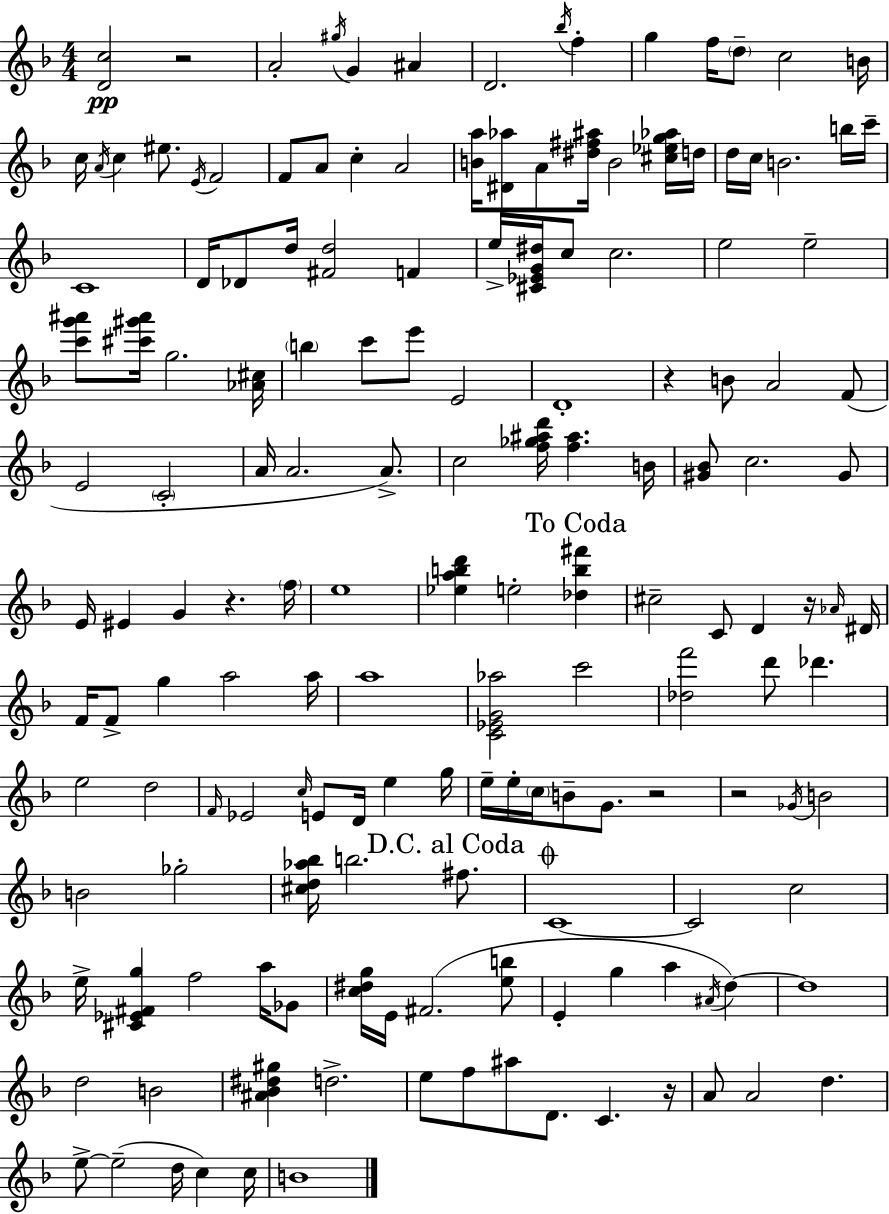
{
  \clef treble
  \numericTimeSignature
  \time 4/4
  \key f \major
  <d' c''>2\pp r2 | a'2-. \acciaccatura { gis''16 } g'4 ais'4 | d'2. \acciaccatura { bes''16 } f''4-. | g''4 f''16 \parenthesize d''8-- c''2 b'16 | \break c''16 \acciaccatura { a'16 } c''4 eis''8. \acciaccatura { e'16 } f'2 | f'8 a'8 c''4-. a'2 | <b' a''>16 <dis' aes''>8 a'8 <dis'' fis'' ais''>16 b'2 <cis'' ees'' g'' aes''>16 d''16 | d''16 c''16 b'2. b''16 c'''16-- | \break c'1 | d'16 des'8 d''16 <fis' d''>2 f'4 | e''16-> <cis' ees' g' dis''>16 c''8 c''2. | e''2 e''2-- | \break <c''' g''' ais'''>8 <cis''' gis''' ais'''>16 g''2. <aes' cis''>16 | \parenthesize b''4 c'''8 e'''8 e'2 | d'1-. | r4 b'8 a'2 f'8( | \break e'2 \parenthesize c'2-. | a'16 a'2. a'8.->) | c''2 <f'' ges'' ais'' d'''>16 <f'' ais''>4. b'16 | <gis' bes'>8 c''2. gis'8 | \break e'16 eis'4 g'4 r4. \parenthesize f''16 | e''1 | <ees'' a'' b'' d'''>4 e''2-. <des'' b'' fis'''>4 | \once \override Score.RehearsalMark.break-visibility = #begin-of-line-invisible \once \override Score.RehearsalMark.self-alignment-X = #RIGHT \mark "To Coda" cis''2-- c'8 d'4 r16 \grace { aes'16 } dis'16 | \break f'16 f'8-> g''4 a''2 a''16 | a''1 | <c' ees' g' aes''>2 c'''2 | <des'' f'''>2 d'''8 des'''4. | \break e''2 d''2 | \grace { f'16 } ees'2 \grace { c''16 } e'8 d'16 e''4 g''16 | e''16-- e''16-. \parenthesize c''16 b'8-- g'8. r2 | r2 \acciaccatura { ges'16 } b'2 | \break b'2 ges''2-. | <cis'' d'' aes'' bes''>16 b''2. fis''8. | \once \override Score.RehearsalMark.break-visibility = #begin-of-line-invisible \once \override Score.RehearsalMark.self-alignment-X = #RIGHT \mark "D.C. al Coda" <>^\markup { \musicglyph "scripts.coda" } c'1~ | c'2 c''2 | \break e''16-> <cis' ees' fis' g''>4 f''2 a''16 ges'8 | <c'' dis'' g''>16 e'16 fis'2.( <e'' b''>8 | e'4-. g''4 a''4 \acciaccatura { ais'16 }) d''4~ | d''1 | \break d''2 b'2 | <ais' bes' dis'' gis''>4 d''2.-> | e''8 f''8 ais''8 d'8. c'4. r16 | a'8 a'2 d''4. | \break e''8->~ e''2--( d''16 c''4) c''16 | b'1 | \bar "|."
}